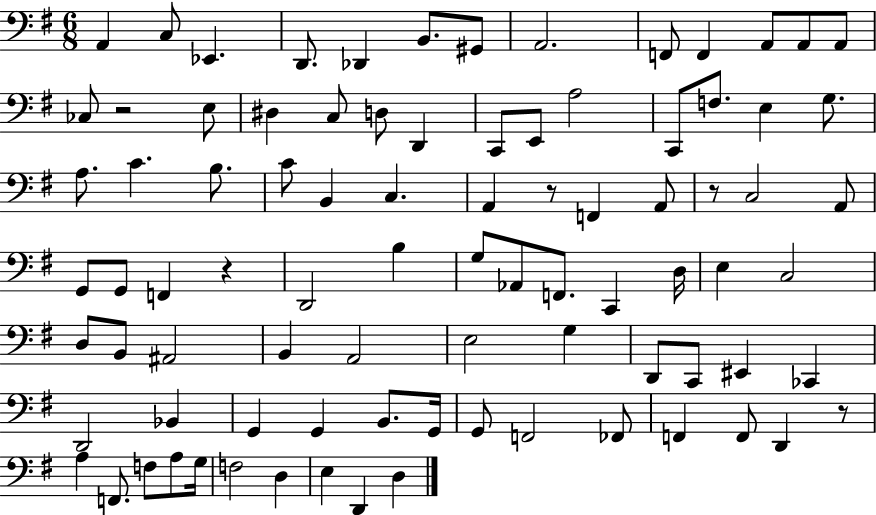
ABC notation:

X:1
T:
M:6/8
L:1/8
K:G clef=bass
A,,2 C, _E,,3 | D,,3/2 _D,,2 B,,3/2 ^G,, | A,,6 | =F,, =F,,2 A,, A,, A,, |
_C, z4 E, | ^D,2 C, =D, =D,,2 | C,, E,, A,4 | C,, =F,3/2 E,2 G,3/2 |
A,3/2 C3 B,3/2 | C B,,2 C,3 | A,,2 z =F,,2 A,, | z C,4 A,, |
G,, G,, =F,,2 z2 | D,,4 B,2 | G, _A,, =F,,3/2 C,,2 D,/2 | E,2 C,4 |
D, B,, ^A,,4 | B,,2 A,,4 | E,4 G,2 | D,, C,, ^E,,2 _C,,2 |
D,,4 _B,,2 | G,,2 G,,2 B,,3/2 G,,/2 | G,, =F,,4 _F,, | =F,,2 =F,, D,,2 z |
A,2 =F,,3/2 =F, A, G,/2 | =F,4 D,2 | E,2 D,,2 D,2 |]